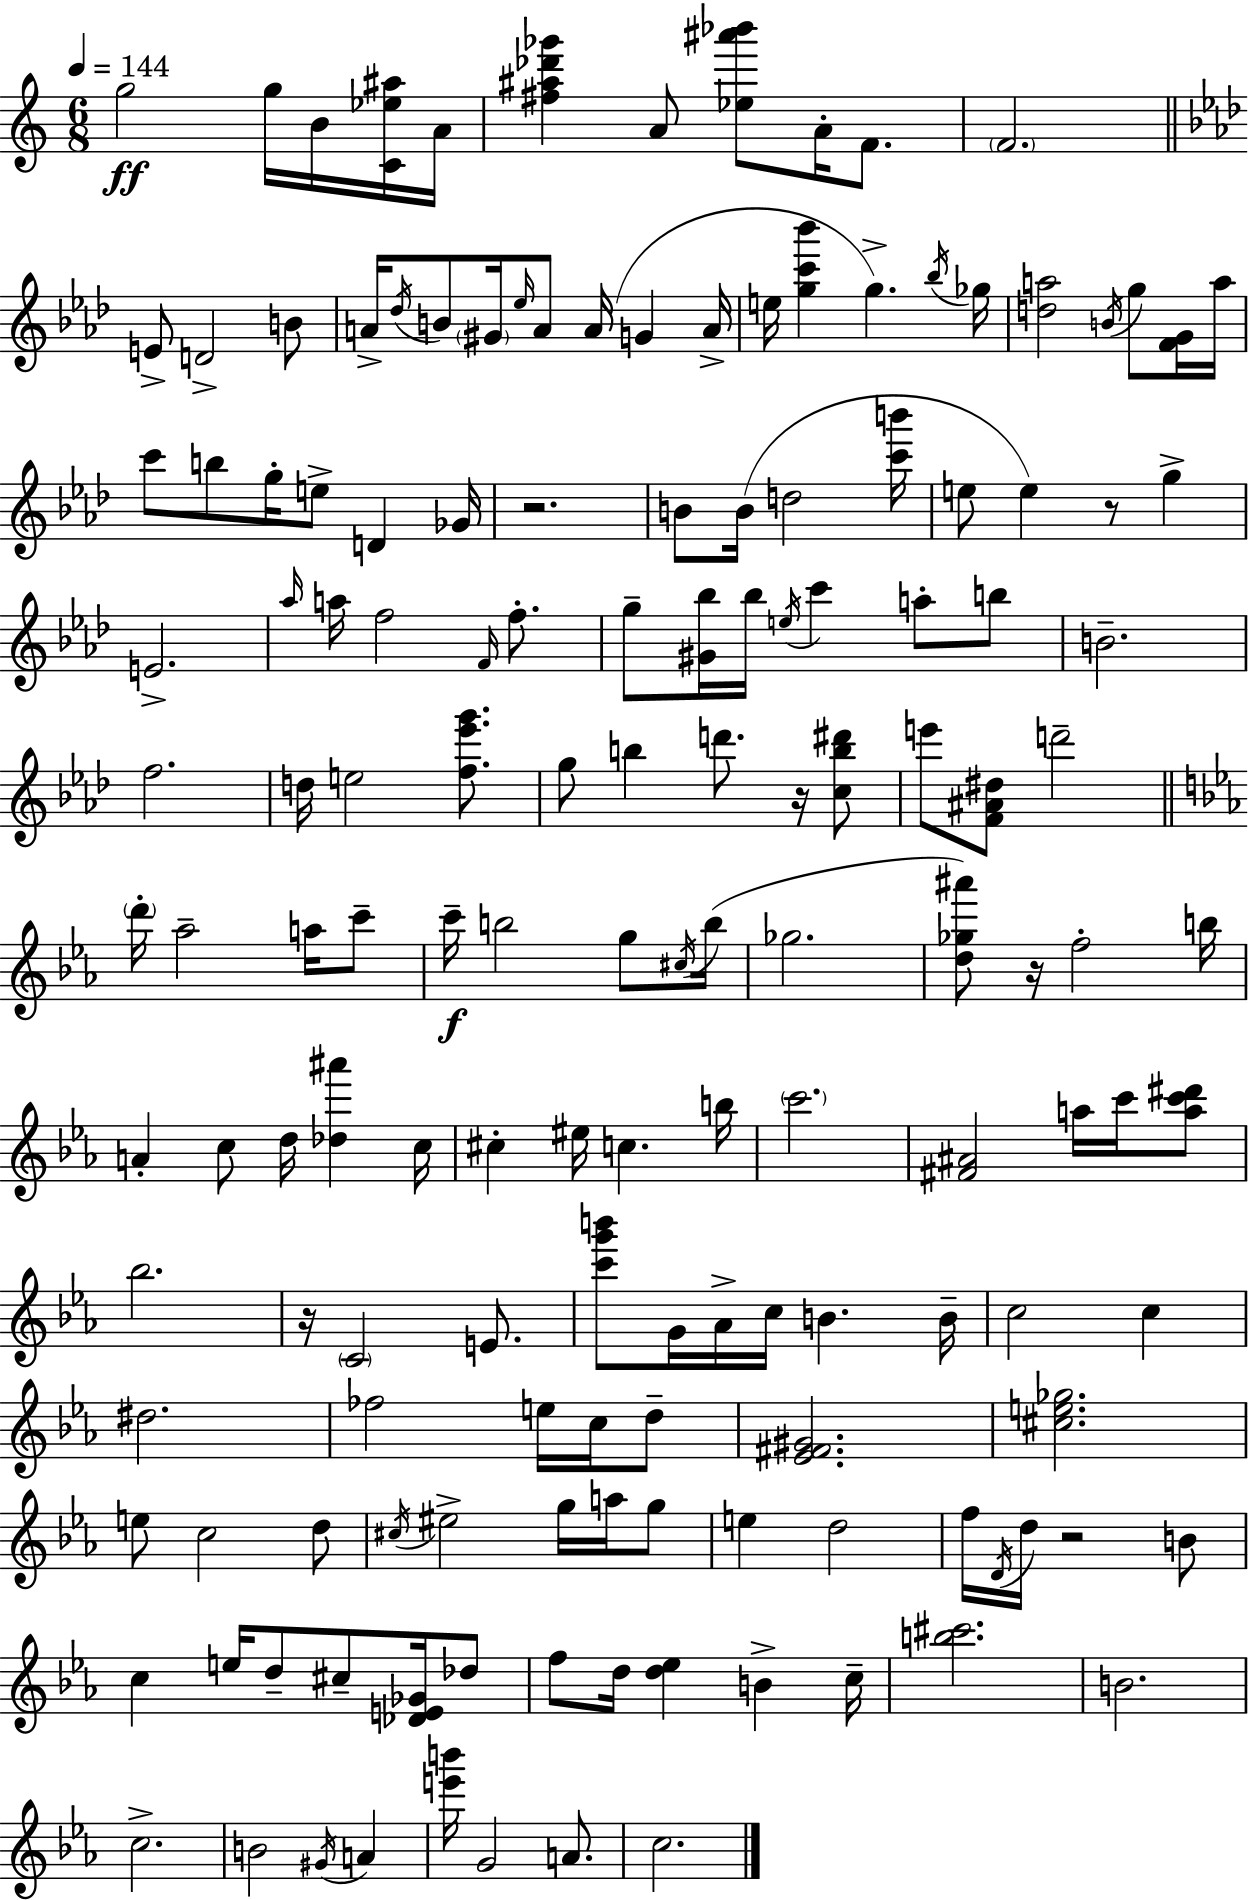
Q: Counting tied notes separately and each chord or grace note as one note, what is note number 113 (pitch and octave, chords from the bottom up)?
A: C5